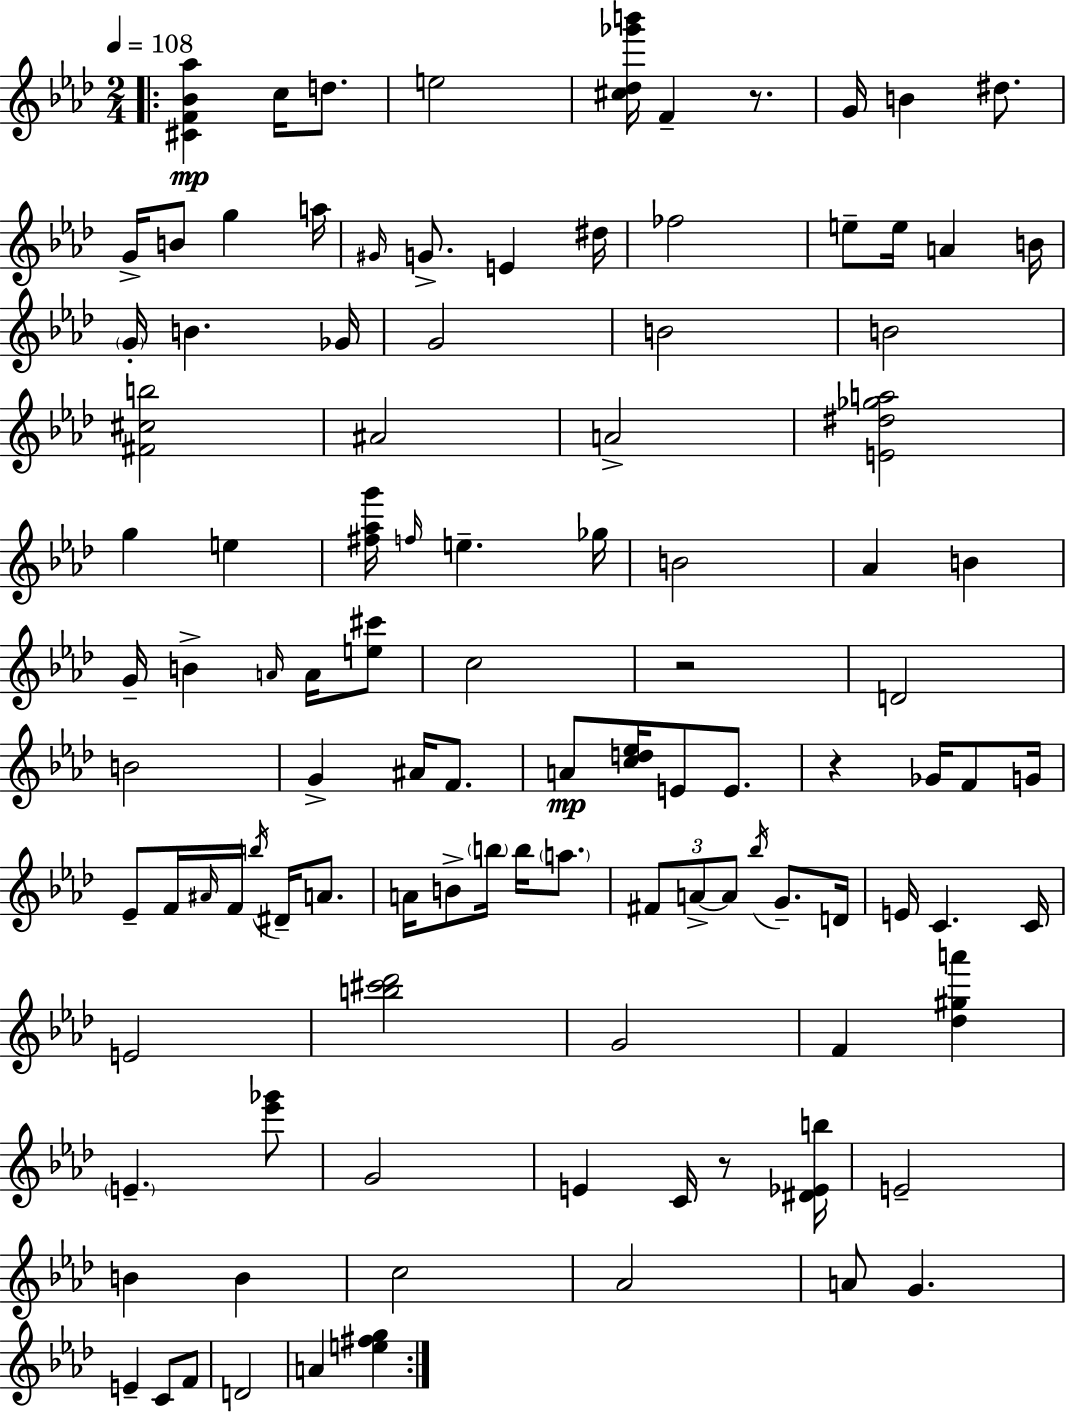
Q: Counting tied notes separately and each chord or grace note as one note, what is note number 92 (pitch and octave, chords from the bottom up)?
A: E4